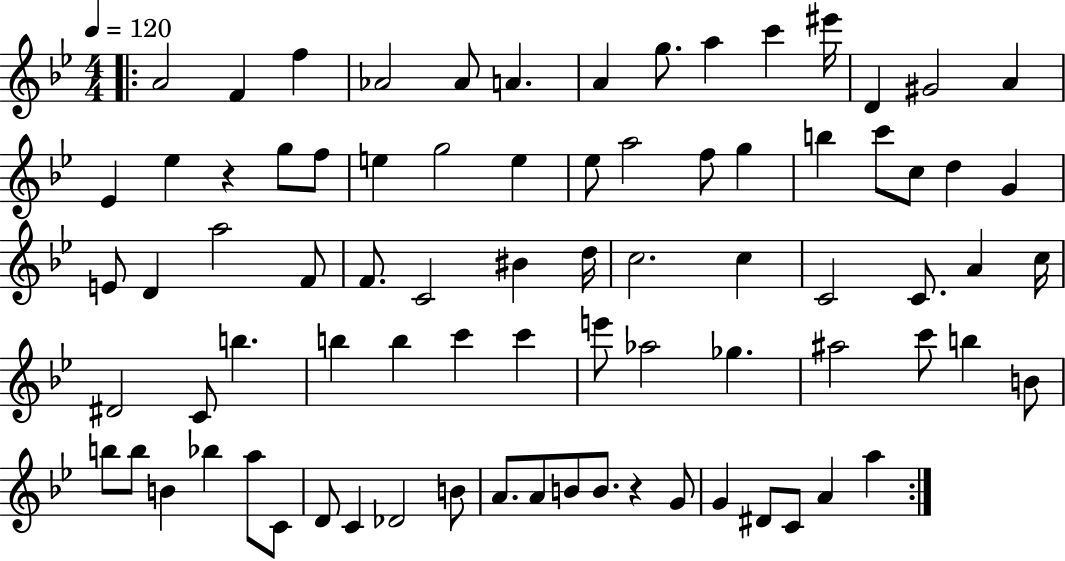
{
  \clef treble
  \numericTimeSignature
  \time 4/4
  \key bes \major
  \tempo 4 = 120
  \repeat volta 2 { \bar ".|:" a'2 f'4 f''4 | aes'2 aes'8 a'4. | a'4 g''8. a''4 c'''4 eis'''16 | d'4 gis'2 a'4 | \break ees'4 ees''4 r4 g''8 f''8 | e''4 g''2 e''4 | ees''8 a''2 f''8 g''4 | b''4 c'''8 c''8 d''4 g'4 | \break e'8 d'4 a''2 f'8 | f'8. c'2 bis'4 d''16 | c''2. c''4 | c'2 c'8. a'4 c''16 | \break dis'2 c'8 b''4. | b''4 b''4 c'''4 c'''4 | e'''8 aes''2 ges''4. | ais''2 c'''8 b''4 b'8 | \break b''8 b''8 b'4 bes''4 a''8 c'8 | d'8 c'4 des'2 b'8 | a'8. a'8 b'8 b'8. r4 g'8 | g'4 dis'8 c'8 a'4 a''4 | \break }
}